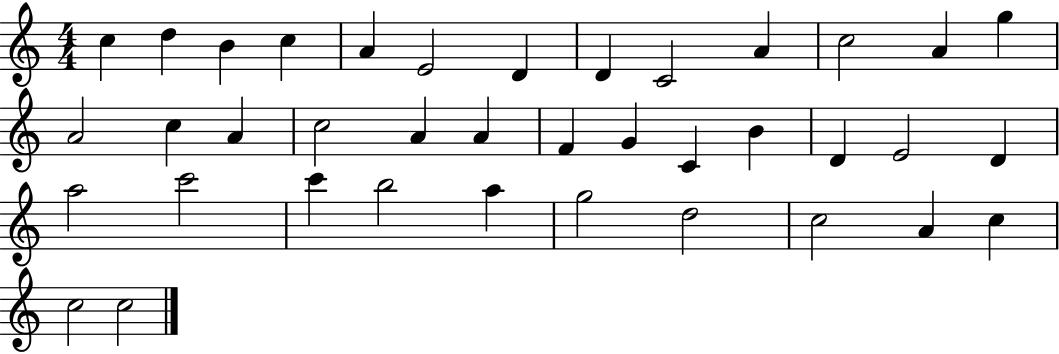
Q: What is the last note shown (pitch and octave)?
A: C5